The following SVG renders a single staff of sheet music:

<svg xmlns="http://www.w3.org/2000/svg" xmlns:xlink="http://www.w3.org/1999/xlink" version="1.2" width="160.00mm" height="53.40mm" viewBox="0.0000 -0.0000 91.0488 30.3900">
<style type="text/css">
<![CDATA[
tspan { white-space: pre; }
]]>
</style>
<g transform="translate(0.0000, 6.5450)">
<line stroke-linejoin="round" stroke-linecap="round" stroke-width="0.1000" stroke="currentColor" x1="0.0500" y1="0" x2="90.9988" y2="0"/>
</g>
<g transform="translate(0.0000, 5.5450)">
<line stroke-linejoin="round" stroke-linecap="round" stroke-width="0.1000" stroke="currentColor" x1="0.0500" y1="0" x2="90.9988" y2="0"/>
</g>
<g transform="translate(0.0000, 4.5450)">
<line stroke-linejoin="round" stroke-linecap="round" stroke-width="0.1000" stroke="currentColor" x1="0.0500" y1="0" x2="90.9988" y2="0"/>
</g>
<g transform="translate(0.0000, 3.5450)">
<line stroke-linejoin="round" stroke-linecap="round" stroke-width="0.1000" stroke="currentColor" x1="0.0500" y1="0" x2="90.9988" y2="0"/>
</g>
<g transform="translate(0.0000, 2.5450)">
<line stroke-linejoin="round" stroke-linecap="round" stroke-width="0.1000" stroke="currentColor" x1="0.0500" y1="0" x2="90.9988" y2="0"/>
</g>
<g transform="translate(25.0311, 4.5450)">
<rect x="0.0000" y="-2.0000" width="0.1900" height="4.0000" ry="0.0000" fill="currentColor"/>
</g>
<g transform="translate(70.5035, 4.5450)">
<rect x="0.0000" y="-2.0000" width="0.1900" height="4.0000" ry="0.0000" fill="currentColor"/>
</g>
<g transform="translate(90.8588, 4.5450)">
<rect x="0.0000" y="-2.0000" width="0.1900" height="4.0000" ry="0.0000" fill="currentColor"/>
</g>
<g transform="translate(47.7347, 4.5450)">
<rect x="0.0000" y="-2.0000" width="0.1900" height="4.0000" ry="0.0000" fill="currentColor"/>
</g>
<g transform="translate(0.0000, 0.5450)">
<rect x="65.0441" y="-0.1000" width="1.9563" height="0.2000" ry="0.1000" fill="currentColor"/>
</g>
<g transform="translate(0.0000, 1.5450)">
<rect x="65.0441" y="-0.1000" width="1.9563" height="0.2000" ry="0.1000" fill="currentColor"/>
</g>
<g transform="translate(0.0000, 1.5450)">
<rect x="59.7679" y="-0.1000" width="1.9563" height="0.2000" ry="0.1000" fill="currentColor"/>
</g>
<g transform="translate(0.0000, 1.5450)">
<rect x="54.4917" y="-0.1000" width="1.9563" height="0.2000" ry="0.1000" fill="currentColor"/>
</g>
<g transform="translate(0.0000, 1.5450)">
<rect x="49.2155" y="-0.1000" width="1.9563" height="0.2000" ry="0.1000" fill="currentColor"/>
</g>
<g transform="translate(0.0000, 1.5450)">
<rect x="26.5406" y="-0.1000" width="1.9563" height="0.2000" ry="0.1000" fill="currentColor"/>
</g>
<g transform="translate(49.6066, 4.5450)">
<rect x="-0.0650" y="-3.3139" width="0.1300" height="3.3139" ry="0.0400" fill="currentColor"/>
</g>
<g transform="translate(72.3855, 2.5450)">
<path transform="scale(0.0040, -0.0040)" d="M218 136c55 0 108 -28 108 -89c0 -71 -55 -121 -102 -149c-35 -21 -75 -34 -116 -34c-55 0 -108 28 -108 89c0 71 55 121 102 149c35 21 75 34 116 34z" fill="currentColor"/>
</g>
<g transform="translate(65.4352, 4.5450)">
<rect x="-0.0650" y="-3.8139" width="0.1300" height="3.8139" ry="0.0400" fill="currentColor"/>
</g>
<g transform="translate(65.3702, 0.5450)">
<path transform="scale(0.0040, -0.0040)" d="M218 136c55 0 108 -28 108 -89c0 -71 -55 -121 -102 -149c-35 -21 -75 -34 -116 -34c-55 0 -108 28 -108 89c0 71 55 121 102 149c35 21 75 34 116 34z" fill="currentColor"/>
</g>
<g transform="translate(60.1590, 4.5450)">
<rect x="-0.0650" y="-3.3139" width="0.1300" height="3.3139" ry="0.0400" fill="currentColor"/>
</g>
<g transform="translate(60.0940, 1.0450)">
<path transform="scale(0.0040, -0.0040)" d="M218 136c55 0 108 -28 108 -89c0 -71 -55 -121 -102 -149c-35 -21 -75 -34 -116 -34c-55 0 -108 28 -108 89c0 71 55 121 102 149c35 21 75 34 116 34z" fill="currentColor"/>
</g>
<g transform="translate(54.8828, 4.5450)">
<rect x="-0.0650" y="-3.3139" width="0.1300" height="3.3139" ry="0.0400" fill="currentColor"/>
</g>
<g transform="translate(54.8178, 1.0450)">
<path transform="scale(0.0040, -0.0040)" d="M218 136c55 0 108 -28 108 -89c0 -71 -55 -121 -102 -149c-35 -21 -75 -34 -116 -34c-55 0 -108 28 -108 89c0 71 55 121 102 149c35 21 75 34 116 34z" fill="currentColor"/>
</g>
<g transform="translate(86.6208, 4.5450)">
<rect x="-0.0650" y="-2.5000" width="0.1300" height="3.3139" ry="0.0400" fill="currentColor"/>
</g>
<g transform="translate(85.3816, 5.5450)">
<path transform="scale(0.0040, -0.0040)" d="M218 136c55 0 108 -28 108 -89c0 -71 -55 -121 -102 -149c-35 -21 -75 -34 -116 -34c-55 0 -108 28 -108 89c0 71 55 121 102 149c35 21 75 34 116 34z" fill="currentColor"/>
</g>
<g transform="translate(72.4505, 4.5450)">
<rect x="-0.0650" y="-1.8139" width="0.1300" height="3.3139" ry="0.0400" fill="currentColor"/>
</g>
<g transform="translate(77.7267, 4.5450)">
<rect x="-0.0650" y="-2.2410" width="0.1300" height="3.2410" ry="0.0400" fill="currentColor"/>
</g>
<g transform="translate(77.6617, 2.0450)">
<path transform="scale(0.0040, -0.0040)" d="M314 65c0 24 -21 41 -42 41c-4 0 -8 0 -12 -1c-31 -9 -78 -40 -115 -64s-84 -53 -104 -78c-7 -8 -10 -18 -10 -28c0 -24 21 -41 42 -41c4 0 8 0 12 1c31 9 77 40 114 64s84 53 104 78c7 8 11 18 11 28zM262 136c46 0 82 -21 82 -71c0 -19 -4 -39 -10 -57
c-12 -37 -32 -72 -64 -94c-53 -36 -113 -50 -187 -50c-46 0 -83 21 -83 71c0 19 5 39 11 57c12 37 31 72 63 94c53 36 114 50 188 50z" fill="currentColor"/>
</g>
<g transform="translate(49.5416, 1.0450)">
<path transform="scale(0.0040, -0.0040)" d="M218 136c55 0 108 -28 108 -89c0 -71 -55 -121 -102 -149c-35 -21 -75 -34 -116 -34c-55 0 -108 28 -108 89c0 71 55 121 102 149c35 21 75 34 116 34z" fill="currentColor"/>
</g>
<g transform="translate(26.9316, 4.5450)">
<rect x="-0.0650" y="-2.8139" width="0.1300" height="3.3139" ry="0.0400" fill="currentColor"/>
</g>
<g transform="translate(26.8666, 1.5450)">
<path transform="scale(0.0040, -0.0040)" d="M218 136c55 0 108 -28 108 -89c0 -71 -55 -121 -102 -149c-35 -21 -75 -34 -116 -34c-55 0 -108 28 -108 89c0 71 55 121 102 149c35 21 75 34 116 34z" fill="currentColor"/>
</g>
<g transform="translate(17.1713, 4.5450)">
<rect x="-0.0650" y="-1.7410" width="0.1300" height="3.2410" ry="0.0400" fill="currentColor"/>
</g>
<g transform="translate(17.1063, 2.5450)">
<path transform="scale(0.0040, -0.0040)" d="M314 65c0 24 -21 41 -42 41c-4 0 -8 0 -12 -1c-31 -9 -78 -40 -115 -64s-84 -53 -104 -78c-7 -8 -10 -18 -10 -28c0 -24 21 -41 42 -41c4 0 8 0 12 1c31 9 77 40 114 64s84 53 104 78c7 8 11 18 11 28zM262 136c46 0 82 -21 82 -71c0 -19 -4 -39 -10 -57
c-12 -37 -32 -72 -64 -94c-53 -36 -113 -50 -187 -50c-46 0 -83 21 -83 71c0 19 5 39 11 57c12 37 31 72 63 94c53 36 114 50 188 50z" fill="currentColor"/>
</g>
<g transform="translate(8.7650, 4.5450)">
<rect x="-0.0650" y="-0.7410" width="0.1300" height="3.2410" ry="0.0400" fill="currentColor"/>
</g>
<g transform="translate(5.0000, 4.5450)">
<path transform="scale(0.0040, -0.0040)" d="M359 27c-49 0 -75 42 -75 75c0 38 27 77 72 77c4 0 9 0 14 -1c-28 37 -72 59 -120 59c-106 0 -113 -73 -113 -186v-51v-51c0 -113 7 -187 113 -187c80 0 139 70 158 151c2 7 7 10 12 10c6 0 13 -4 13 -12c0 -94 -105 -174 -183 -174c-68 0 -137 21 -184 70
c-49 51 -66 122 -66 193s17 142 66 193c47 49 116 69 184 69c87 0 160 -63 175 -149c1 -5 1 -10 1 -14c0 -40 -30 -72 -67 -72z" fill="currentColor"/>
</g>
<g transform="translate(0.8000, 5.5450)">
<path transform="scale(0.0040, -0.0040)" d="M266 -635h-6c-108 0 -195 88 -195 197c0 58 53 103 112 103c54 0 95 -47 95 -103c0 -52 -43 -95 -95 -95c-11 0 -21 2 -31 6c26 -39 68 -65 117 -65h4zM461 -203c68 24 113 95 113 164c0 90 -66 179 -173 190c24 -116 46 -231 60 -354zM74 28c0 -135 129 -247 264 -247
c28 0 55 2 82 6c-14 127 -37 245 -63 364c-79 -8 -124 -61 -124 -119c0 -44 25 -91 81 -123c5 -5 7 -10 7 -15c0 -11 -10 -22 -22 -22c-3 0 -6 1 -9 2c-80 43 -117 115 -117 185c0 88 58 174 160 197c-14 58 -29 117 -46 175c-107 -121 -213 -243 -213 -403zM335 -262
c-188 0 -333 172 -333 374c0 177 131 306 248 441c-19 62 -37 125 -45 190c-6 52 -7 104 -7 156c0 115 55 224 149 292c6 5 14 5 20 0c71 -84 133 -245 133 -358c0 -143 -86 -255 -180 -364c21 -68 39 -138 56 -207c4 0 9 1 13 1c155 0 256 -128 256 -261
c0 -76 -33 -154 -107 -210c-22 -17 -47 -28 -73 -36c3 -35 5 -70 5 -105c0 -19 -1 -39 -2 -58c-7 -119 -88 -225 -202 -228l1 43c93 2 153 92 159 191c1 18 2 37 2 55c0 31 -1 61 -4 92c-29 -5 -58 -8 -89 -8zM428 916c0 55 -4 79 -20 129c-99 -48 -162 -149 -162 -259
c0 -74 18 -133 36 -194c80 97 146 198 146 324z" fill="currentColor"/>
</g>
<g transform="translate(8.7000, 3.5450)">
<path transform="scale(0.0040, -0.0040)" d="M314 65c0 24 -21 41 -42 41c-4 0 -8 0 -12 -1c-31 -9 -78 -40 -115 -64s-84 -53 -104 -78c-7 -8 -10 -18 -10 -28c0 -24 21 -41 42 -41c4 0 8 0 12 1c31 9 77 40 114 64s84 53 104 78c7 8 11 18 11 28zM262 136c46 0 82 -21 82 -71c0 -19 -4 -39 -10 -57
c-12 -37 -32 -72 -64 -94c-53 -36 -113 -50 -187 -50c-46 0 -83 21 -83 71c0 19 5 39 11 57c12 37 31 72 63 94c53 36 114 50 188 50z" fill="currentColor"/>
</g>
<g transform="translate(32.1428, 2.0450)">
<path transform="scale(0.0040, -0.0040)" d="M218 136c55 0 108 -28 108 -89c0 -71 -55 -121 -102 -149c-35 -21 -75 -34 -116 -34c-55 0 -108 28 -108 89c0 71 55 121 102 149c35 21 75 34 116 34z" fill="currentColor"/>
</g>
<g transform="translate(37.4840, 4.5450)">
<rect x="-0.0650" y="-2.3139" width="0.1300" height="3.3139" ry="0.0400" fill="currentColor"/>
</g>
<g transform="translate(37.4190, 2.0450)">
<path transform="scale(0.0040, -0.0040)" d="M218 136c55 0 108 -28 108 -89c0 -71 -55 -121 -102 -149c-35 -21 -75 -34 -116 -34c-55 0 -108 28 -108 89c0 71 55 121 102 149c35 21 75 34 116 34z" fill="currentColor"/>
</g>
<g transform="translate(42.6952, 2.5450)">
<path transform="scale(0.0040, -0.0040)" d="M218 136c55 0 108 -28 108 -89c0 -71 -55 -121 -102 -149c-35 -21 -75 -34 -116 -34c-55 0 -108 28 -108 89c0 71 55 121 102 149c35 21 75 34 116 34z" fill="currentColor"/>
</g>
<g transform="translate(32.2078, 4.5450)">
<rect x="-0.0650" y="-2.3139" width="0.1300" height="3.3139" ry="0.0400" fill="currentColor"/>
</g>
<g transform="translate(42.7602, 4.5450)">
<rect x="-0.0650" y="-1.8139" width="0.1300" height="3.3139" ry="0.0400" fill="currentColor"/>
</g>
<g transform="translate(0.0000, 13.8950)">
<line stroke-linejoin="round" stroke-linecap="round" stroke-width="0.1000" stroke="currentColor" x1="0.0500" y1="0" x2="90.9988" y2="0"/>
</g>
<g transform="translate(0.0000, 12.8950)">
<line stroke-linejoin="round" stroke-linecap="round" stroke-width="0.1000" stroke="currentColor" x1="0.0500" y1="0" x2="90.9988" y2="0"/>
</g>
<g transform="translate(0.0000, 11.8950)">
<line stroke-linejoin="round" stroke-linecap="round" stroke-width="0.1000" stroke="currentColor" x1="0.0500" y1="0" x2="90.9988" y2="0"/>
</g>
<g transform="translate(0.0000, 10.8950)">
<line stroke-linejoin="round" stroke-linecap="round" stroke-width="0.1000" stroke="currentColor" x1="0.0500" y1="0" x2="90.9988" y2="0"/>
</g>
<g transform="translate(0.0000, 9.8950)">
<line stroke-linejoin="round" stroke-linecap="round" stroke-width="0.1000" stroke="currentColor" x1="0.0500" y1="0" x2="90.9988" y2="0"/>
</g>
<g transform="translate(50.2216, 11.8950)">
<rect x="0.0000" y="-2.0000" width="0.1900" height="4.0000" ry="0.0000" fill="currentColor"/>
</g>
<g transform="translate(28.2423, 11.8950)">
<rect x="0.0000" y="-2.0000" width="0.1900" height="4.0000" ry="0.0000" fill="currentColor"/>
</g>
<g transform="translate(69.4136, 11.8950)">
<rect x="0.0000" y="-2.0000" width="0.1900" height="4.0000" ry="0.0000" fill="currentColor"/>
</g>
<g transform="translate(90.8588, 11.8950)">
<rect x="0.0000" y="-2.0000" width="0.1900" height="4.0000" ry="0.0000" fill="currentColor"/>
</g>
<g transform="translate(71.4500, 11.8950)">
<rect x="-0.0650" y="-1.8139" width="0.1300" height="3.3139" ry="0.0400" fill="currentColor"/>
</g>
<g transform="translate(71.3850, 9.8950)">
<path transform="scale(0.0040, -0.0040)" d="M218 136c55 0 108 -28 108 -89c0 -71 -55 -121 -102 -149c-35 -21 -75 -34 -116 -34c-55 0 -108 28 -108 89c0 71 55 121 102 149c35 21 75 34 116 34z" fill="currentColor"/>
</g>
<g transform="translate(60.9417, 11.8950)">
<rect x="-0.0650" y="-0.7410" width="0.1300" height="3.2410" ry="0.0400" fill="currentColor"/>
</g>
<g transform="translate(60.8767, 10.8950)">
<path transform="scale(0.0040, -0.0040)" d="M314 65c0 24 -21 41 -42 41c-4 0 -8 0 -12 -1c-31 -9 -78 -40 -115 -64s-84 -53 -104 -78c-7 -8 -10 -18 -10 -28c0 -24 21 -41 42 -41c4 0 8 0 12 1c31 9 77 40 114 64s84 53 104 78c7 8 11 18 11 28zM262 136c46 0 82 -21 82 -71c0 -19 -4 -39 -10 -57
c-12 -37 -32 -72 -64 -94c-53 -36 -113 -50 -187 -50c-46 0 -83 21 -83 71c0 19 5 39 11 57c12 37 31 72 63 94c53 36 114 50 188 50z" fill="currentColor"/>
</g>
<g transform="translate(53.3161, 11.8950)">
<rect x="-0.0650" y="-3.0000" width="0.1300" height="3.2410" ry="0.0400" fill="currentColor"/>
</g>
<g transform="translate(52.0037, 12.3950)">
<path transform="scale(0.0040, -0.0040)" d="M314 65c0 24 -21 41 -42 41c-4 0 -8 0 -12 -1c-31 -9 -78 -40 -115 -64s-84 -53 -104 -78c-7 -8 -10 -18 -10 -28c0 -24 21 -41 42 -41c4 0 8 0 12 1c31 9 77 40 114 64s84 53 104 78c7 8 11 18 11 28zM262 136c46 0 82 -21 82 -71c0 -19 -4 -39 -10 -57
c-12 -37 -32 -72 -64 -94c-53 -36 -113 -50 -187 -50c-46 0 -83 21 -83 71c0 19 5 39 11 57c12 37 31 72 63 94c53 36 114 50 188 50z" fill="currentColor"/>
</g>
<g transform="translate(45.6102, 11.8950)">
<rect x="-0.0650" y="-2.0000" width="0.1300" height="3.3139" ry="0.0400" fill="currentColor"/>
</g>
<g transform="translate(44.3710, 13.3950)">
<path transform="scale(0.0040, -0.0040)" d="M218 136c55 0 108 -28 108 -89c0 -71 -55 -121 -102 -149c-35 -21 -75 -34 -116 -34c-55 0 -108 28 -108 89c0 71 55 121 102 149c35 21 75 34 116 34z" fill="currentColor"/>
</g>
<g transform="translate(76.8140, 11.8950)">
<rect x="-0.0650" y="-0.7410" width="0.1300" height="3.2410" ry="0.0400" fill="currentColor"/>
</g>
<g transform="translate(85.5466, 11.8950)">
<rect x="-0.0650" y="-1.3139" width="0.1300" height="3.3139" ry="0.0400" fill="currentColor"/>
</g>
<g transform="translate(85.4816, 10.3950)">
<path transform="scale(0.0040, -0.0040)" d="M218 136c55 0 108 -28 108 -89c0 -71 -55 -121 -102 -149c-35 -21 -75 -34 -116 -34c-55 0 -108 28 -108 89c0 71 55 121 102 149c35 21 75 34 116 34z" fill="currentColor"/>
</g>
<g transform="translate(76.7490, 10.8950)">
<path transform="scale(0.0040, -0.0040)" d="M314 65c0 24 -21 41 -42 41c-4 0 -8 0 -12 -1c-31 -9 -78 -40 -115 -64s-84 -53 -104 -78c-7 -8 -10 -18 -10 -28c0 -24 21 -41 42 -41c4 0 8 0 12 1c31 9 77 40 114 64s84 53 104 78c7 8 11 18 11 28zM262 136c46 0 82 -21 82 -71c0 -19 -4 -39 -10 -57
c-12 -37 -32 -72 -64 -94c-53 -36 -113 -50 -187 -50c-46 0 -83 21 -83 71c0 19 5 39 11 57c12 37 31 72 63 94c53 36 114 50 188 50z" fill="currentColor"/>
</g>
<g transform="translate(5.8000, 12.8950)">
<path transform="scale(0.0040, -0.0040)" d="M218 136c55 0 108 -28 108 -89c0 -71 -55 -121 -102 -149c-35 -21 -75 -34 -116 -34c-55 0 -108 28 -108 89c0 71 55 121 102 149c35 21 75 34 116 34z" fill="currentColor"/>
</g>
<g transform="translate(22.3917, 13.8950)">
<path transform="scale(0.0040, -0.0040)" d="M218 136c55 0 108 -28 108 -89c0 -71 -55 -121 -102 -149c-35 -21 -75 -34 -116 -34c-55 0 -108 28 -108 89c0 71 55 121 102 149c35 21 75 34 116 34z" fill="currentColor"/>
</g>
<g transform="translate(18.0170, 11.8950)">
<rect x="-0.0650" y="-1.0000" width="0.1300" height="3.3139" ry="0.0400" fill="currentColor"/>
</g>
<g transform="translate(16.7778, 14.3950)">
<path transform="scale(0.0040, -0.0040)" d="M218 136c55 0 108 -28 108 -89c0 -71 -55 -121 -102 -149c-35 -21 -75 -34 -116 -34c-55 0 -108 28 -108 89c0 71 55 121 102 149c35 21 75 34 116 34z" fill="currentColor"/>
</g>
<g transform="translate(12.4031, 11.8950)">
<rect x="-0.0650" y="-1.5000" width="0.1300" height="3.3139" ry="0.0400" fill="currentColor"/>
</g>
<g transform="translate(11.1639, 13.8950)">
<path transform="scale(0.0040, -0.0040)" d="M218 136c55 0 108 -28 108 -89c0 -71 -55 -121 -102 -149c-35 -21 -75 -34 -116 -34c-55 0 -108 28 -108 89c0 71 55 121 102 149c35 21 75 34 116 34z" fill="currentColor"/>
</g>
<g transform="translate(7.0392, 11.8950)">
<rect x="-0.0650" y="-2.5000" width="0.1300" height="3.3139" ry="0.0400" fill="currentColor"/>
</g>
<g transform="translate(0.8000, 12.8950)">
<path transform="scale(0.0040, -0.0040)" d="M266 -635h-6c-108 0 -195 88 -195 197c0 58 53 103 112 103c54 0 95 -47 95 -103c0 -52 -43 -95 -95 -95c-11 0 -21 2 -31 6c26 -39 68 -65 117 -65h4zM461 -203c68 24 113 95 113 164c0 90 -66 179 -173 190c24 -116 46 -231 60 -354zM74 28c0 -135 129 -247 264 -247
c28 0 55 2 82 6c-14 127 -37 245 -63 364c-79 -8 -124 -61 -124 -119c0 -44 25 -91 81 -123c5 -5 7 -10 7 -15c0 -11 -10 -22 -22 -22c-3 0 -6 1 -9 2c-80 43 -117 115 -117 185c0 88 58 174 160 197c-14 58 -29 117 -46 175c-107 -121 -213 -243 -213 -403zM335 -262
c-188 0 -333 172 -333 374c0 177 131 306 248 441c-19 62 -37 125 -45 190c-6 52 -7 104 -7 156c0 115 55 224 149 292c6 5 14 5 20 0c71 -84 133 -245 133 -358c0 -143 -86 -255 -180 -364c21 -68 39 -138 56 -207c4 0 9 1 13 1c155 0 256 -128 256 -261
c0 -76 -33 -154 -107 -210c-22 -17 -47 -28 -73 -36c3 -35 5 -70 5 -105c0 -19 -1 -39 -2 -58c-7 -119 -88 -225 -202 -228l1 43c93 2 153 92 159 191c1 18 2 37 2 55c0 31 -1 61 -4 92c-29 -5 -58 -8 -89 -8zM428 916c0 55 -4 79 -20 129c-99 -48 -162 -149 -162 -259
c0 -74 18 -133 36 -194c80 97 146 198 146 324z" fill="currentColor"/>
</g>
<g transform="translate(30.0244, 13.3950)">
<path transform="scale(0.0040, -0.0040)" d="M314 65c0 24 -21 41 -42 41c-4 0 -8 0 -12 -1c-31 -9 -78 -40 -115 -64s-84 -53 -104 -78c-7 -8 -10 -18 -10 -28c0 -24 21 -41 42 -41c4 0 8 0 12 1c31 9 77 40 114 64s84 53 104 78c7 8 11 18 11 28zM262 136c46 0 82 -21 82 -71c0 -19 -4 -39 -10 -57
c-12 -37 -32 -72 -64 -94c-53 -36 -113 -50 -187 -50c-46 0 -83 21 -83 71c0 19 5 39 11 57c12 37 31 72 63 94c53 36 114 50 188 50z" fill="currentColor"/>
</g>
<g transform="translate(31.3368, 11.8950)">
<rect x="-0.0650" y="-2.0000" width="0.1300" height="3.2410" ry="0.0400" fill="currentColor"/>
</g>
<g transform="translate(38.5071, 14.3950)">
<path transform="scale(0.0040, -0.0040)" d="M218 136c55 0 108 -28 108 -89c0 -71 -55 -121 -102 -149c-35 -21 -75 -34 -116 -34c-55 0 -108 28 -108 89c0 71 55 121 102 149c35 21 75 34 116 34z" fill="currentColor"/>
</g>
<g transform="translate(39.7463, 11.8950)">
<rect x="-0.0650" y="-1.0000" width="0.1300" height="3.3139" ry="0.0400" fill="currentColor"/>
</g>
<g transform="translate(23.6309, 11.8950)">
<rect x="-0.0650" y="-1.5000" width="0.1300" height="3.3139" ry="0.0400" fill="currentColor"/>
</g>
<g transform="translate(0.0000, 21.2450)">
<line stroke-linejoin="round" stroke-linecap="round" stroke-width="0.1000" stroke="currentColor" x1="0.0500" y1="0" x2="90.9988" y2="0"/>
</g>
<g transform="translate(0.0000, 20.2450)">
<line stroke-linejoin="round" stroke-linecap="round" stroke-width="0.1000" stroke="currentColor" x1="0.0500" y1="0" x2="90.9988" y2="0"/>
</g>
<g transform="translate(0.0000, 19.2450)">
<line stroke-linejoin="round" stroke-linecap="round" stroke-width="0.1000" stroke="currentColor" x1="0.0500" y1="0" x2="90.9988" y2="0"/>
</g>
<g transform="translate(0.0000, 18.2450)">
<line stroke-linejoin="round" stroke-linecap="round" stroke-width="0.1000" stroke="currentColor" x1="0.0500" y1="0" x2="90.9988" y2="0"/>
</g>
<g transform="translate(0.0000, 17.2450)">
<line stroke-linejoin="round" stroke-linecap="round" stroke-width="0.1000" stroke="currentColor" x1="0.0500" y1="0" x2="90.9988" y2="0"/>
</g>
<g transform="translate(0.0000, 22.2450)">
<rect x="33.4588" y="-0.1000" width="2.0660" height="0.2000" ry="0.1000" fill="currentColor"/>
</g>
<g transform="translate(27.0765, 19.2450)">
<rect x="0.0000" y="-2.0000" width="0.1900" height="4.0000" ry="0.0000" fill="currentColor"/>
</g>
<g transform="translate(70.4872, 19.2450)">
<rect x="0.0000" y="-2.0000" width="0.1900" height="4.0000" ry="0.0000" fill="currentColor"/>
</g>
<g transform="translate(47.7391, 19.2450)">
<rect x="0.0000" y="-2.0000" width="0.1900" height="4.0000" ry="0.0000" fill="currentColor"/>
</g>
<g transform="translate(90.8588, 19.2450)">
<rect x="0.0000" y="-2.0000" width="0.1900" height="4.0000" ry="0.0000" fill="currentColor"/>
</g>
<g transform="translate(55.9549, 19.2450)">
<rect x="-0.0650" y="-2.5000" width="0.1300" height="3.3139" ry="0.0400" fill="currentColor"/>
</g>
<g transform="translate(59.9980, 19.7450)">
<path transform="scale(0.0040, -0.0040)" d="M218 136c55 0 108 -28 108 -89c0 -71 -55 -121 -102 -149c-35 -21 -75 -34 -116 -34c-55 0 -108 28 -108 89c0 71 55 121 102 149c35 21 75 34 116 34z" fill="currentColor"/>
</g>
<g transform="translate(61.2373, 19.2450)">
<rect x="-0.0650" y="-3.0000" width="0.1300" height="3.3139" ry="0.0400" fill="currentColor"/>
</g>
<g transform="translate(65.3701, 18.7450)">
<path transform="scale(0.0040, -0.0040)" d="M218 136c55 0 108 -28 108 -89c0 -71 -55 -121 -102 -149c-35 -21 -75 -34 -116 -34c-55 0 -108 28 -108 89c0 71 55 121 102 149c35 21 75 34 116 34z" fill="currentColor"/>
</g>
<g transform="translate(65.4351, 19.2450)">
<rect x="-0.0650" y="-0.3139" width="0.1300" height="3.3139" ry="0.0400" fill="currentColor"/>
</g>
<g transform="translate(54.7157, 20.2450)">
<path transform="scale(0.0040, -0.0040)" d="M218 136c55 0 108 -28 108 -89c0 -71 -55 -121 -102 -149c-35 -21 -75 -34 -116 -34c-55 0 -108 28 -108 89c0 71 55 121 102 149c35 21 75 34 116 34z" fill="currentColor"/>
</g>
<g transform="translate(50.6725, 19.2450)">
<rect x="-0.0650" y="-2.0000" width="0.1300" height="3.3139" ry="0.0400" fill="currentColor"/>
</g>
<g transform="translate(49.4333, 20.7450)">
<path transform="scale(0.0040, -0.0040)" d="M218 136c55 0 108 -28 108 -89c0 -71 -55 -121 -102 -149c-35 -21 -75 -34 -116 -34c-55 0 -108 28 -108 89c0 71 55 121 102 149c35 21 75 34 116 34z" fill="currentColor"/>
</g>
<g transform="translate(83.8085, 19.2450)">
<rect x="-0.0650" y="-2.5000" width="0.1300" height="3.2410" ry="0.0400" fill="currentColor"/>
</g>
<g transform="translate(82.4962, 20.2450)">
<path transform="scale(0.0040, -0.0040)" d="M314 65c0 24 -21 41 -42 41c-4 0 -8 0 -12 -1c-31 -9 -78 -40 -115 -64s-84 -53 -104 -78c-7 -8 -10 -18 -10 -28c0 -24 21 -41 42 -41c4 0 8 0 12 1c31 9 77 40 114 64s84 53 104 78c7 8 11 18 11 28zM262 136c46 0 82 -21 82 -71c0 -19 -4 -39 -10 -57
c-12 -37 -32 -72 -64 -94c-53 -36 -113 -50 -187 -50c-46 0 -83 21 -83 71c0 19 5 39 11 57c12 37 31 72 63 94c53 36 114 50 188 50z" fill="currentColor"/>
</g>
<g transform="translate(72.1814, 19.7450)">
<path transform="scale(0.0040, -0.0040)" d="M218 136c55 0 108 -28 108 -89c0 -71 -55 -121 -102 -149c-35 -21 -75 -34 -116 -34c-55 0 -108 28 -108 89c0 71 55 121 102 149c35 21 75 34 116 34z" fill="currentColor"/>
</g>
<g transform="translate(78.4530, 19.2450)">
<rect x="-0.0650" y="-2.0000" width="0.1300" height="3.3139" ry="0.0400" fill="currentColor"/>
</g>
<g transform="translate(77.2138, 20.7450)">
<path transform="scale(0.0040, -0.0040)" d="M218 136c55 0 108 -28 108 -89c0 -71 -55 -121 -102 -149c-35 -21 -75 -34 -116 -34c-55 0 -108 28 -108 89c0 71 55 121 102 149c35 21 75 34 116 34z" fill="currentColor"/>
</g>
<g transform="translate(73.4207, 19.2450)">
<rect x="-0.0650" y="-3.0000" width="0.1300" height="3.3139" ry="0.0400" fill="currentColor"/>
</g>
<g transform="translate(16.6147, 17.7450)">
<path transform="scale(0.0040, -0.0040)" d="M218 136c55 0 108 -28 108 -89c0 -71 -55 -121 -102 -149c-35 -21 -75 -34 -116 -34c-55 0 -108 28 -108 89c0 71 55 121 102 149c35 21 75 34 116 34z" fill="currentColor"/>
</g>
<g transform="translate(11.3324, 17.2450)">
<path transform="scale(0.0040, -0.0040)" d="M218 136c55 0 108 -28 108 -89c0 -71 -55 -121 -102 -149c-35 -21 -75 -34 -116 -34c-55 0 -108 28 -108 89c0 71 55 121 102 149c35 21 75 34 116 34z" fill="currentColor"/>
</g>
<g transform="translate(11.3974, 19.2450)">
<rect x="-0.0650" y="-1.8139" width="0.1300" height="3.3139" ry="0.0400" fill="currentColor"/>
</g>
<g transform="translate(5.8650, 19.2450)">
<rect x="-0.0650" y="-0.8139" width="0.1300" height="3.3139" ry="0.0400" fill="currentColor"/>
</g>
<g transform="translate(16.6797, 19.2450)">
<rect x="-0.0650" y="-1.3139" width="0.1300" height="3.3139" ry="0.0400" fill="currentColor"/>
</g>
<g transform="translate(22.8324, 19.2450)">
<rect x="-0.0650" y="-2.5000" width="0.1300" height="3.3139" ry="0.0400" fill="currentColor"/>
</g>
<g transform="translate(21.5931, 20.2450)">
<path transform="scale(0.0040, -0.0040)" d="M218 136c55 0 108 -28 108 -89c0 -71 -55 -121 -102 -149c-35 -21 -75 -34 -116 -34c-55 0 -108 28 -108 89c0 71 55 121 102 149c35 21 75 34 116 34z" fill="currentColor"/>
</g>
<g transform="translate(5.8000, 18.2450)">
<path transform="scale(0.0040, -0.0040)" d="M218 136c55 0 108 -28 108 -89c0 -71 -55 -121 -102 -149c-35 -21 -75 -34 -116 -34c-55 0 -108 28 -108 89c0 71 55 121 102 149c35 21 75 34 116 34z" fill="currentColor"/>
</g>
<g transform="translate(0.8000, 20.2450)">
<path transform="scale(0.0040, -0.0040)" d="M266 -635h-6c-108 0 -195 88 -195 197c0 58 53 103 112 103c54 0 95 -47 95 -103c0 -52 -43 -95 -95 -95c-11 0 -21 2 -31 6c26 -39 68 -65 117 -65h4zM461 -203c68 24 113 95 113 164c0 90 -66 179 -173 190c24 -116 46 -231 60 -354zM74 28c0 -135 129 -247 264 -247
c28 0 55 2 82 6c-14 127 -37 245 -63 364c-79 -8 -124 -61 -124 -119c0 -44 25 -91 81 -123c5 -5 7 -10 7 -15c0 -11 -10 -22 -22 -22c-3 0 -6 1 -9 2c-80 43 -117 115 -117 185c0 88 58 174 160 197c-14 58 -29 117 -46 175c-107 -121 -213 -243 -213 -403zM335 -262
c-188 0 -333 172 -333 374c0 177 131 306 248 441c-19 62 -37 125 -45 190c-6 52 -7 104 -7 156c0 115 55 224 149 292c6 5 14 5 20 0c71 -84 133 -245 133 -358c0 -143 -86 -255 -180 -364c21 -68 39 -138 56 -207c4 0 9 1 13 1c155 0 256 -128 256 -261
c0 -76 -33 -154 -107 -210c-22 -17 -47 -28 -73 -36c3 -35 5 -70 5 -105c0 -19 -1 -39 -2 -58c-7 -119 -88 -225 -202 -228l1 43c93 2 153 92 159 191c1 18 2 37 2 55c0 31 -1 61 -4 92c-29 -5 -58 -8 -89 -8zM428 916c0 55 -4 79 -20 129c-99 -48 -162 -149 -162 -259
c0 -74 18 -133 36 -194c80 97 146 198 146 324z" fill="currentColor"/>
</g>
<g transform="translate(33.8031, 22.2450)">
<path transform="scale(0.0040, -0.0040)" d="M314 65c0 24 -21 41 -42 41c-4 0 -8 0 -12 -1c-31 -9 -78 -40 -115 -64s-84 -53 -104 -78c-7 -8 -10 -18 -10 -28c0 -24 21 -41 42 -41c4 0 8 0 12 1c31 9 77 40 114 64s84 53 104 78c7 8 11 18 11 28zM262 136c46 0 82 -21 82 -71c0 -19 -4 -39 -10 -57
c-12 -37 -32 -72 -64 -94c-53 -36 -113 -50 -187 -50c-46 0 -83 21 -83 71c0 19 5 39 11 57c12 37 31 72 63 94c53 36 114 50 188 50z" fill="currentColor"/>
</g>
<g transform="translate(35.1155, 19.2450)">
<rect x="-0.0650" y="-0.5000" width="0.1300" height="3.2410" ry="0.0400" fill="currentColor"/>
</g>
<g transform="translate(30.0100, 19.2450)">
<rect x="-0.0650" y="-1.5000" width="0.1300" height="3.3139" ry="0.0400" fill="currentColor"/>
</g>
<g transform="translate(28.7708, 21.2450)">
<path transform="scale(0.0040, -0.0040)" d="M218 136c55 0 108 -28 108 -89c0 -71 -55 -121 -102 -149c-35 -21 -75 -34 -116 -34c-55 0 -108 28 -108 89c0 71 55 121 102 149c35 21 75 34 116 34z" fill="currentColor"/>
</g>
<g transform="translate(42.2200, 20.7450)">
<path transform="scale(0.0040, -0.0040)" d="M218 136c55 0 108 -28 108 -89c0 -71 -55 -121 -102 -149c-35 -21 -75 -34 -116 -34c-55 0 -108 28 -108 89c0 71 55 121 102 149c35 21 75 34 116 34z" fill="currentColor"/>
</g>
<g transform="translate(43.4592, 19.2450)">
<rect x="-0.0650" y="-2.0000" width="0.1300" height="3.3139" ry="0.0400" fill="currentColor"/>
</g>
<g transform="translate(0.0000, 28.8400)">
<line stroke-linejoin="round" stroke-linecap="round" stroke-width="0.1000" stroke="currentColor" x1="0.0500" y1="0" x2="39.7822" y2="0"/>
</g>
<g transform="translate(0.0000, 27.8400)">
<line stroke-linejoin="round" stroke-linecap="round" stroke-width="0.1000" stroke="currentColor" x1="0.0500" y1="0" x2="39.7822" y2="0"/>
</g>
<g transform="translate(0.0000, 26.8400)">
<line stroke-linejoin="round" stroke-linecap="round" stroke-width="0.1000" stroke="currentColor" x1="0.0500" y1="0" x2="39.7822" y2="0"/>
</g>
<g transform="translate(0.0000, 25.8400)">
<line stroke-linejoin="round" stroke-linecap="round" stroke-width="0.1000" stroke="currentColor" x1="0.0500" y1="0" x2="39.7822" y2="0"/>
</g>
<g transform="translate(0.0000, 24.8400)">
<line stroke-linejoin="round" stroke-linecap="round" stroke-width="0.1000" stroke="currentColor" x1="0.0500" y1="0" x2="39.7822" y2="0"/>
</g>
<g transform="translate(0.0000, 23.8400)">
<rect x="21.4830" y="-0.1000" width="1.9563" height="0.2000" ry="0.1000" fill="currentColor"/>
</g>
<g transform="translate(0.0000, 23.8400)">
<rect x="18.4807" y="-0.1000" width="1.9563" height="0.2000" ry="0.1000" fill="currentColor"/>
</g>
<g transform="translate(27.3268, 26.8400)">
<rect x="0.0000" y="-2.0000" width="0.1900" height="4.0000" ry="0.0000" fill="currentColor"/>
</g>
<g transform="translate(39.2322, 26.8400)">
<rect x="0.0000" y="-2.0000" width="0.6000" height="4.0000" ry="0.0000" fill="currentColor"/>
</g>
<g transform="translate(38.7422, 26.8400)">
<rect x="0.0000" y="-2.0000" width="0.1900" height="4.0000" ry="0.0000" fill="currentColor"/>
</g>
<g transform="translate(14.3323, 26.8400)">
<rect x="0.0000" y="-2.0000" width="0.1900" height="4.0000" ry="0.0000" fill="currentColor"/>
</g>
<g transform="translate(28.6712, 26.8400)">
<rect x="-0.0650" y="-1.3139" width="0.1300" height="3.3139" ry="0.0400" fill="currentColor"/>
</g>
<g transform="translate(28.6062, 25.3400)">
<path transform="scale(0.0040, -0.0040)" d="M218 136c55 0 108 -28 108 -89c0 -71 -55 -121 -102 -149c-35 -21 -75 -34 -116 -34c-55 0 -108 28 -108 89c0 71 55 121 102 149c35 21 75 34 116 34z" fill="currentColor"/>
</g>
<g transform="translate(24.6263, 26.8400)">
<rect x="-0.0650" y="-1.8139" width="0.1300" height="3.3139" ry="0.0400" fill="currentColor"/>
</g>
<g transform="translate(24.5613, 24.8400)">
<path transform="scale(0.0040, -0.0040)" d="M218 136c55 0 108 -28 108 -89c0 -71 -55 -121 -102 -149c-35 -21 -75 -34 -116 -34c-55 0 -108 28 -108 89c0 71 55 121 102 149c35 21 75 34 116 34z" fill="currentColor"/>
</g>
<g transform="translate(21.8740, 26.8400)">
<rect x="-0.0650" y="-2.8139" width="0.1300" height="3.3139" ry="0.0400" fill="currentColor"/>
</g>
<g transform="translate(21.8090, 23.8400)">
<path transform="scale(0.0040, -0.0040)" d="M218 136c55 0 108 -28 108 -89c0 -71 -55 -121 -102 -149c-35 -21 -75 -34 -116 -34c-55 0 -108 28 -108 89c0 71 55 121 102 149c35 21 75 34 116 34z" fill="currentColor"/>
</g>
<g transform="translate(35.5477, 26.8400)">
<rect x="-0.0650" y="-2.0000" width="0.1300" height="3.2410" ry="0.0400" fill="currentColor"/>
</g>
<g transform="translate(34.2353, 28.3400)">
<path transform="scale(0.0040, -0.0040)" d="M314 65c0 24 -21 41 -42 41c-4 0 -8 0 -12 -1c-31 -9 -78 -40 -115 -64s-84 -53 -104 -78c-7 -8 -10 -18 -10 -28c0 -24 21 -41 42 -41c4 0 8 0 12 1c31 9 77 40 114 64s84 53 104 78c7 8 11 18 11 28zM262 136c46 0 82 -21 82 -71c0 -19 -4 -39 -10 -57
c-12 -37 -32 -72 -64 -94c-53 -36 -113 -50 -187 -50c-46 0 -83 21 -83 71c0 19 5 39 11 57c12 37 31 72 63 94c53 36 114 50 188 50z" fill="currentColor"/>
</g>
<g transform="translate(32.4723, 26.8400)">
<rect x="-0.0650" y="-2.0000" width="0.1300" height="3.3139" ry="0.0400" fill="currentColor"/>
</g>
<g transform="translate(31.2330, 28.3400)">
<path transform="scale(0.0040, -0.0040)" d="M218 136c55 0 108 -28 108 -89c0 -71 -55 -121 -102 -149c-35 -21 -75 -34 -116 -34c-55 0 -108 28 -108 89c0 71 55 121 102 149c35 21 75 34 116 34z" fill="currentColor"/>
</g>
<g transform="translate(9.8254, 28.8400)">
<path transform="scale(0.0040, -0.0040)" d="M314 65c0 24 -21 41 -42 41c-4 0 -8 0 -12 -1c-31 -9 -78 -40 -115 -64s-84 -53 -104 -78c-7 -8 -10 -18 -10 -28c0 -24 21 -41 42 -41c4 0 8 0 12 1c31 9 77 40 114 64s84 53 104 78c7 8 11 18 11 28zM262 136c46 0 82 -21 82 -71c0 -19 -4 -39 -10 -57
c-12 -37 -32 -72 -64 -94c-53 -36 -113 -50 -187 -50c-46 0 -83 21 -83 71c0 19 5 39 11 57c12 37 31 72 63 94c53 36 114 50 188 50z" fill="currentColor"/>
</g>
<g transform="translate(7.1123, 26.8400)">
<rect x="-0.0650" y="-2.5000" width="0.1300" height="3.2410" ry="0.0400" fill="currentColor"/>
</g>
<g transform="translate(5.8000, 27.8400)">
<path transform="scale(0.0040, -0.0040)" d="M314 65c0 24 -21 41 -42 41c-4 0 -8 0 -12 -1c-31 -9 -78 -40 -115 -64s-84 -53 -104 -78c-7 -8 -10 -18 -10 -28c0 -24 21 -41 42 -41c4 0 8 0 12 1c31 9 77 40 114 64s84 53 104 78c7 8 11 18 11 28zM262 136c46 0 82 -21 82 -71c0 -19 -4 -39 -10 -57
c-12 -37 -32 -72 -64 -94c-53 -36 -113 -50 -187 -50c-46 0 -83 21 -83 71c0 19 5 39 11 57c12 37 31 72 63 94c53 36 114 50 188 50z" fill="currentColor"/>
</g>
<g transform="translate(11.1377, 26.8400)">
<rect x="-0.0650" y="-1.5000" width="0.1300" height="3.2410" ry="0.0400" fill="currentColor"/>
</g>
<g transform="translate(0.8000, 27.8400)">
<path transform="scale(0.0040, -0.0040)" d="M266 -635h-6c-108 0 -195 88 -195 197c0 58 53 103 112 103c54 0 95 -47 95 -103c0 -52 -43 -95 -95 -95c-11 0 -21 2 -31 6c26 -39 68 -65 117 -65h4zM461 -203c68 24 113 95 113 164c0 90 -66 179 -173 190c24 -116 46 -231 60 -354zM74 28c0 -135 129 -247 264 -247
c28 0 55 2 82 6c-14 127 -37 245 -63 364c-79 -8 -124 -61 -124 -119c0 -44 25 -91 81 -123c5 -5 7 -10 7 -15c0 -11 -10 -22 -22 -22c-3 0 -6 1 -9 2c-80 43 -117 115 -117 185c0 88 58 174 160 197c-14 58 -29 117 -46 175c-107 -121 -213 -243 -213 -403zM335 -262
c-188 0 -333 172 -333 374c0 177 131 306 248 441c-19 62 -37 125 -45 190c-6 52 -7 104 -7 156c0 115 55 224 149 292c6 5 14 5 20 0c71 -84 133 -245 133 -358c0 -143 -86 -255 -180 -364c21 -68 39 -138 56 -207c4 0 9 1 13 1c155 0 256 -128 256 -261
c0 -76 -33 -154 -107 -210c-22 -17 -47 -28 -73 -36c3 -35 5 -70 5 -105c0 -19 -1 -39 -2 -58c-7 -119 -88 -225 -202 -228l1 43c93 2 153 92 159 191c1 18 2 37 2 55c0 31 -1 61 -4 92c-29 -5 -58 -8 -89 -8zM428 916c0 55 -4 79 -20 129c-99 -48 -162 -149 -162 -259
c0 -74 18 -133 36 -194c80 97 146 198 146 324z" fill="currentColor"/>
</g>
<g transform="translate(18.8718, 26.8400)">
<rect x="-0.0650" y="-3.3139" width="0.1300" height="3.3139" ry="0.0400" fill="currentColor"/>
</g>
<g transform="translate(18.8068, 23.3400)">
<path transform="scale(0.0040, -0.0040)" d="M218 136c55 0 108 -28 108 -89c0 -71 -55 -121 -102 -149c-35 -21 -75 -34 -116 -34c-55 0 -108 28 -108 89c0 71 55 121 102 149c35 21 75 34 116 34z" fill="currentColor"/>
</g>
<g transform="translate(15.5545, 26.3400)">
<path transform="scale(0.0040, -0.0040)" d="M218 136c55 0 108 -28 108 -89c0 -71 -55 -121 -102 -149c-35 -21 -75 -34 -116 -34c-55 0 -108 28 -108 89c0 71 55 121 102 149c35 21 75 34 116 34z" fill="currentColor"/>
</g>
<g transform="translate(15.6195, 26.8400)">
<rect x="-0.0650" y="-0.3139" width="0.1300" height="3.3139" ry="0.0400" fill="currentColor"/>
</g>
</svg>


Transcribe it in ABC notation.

X:1
T:
M:C
L:1/8
K:C
d4 f4 | a2 g2 g2 f2 | b2 b2 b2 c'2 | f2 g4 G2 |
G2 E2 D2 E2 | F4 D2 F2 | A4 d4 | f2 d4 e2 |
d2 f2 e2 G2 | E2 C4 F2 | F2 G2 A2 c2 | A2 F2 G4 |
G4 E4 | c2 b2 a2 f2 | e2 F2 F4 |]